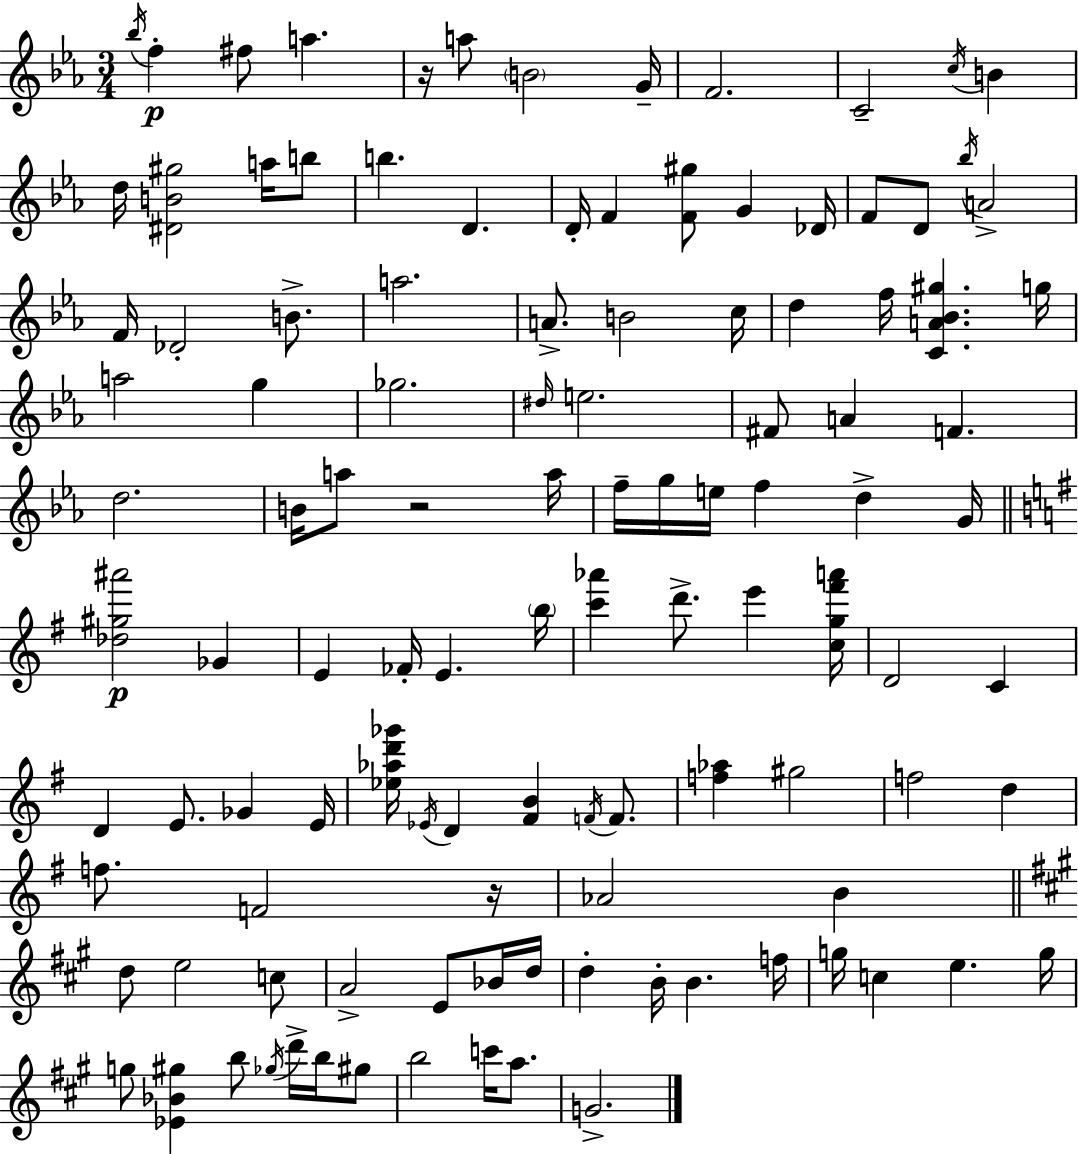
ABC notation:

X:1
T:
M:3/4
L:1/8
K:Eb
{/b/2} !p!.f2 ^f =a3 | z/2 =a =B4 !tenuto!G/2 | F6 | !tenuto!C4 {/c/2} =B2 |
d/2 [^D=B^g]4 =a/2 =b | =b3 D3 | .D/2 F2 [F^g] =G2 _D/2 | F D {/b/2} !accent!=A4 |
F/2 ._D4 !accent!=B3/2 | =a6 | !accent!=A3/2 =B4 c/2 | d2 f/2 [C=AB^g]3 =g/2 |
=a4 g2 | _g6 | {^d/2} =e6 | ^F =A2 =F3 |
d6 | =B/2 =a z4 =a/2 | !tenuto!f/2 g/2 =e/2 f2 !accent!d2 G/2 ||
K:Em
!p![_d^g^a']4 _G2 | E2 ._F/2 E3 b/2 | [c'_a']2 !accent!d'3/2 e'2 [cgf'=a']/2 | D4 C2 |
D2 E3/2 _G2 E/2 | [_e_ad'_g']/2 {/_E/2} D2 [FB]2 {/=F/2} =F3/2 | [=f_a]2 ^g4 | =f4 d2 |
=f3/2 =F4 z/2 | _A4 B2 ||
K:A
d e4 =c | !accent!A4 E _B/2 d/2 | .d2 .B/2 B3 =f/2 | =g/2 =c2 e3 =g/2 |
=g [_E_B^g]2 =b {/_g/2} !accent!d'/2 =b/2 ^g | b4 =c'/2 a3/2 | !accent!=G6 |]